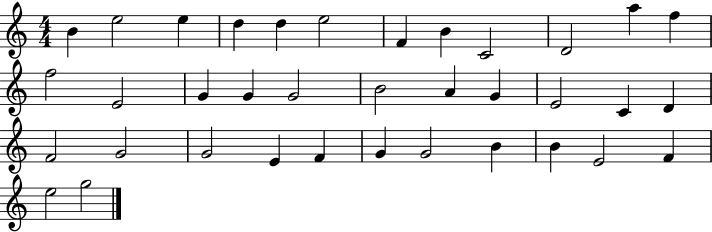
B4/q E5/h E5/q D5/q D5/q E5/h F4/q B4/q C4/h D4/h A5/q F5/q F5/h E4/h G4/q G4/q G4/h B4/h A4/q G4/q E4/h C4/q D4/q F4/h G4/h G4/h E4/q F4/q G4/q G4/h B4/q B4/q E4/h F4/q E5/h G5/h